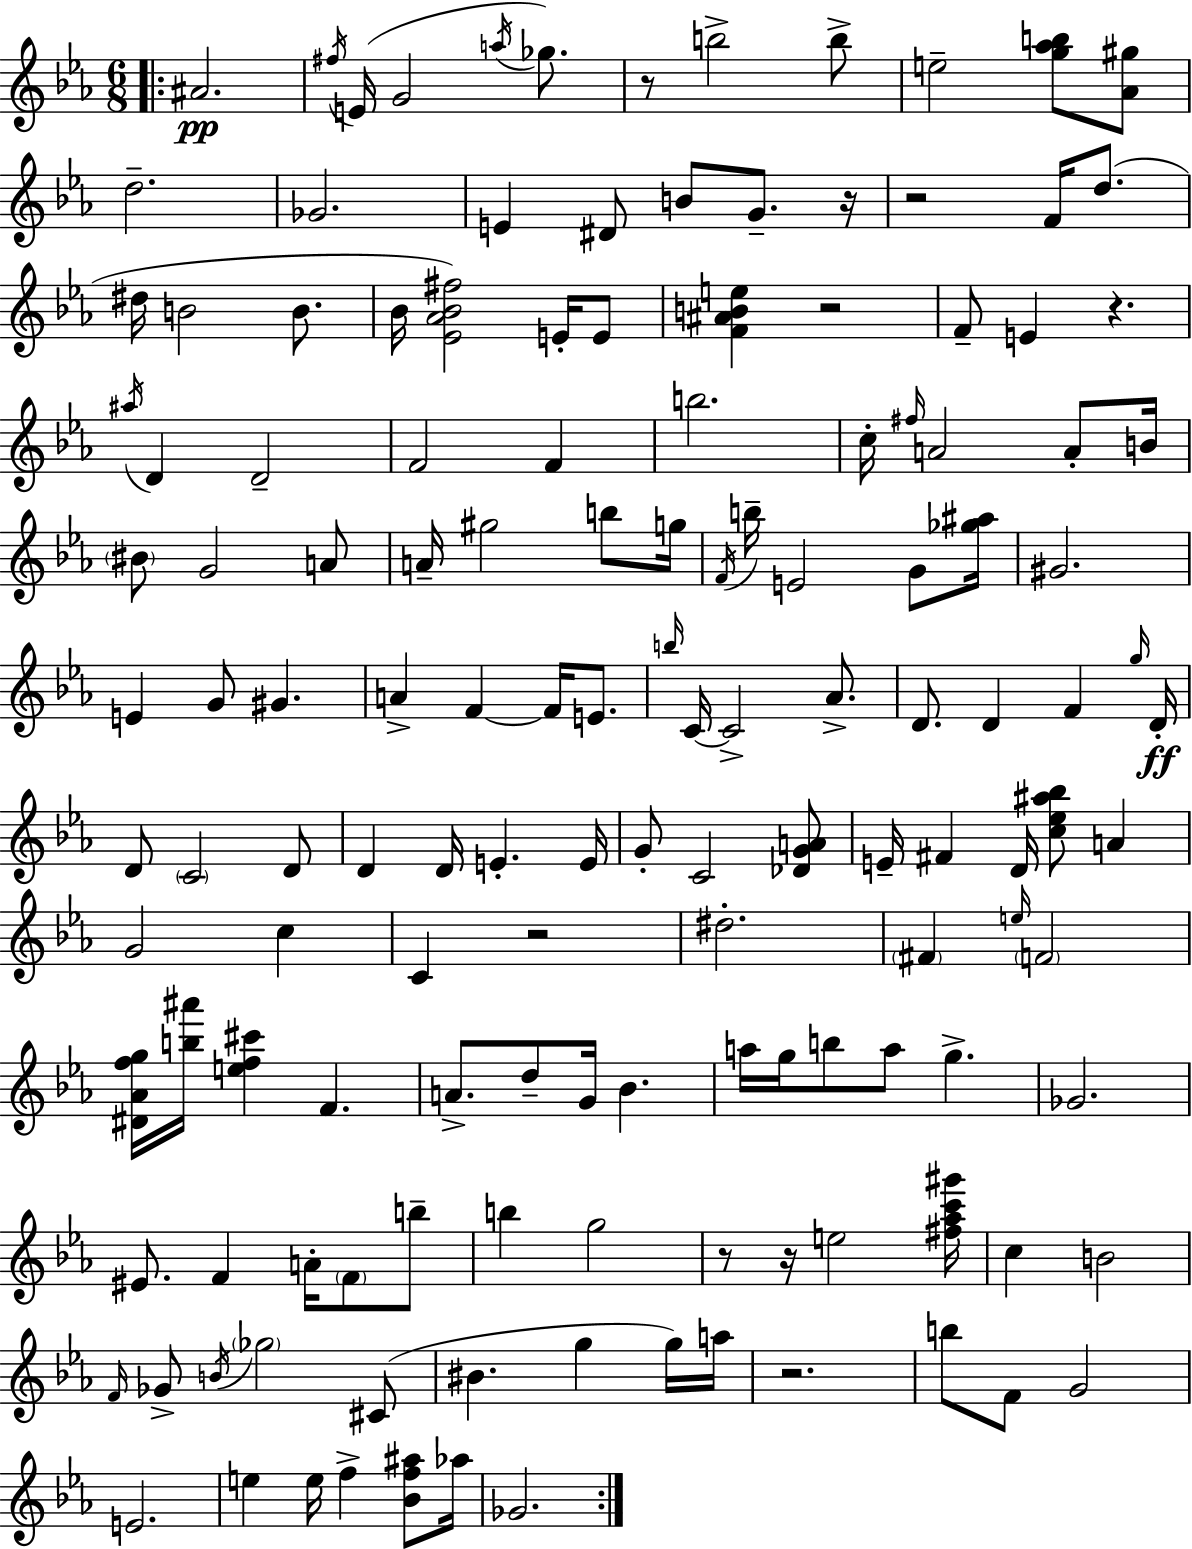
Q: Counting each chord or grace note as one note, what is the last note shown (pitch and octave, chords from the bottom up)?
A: Gb4